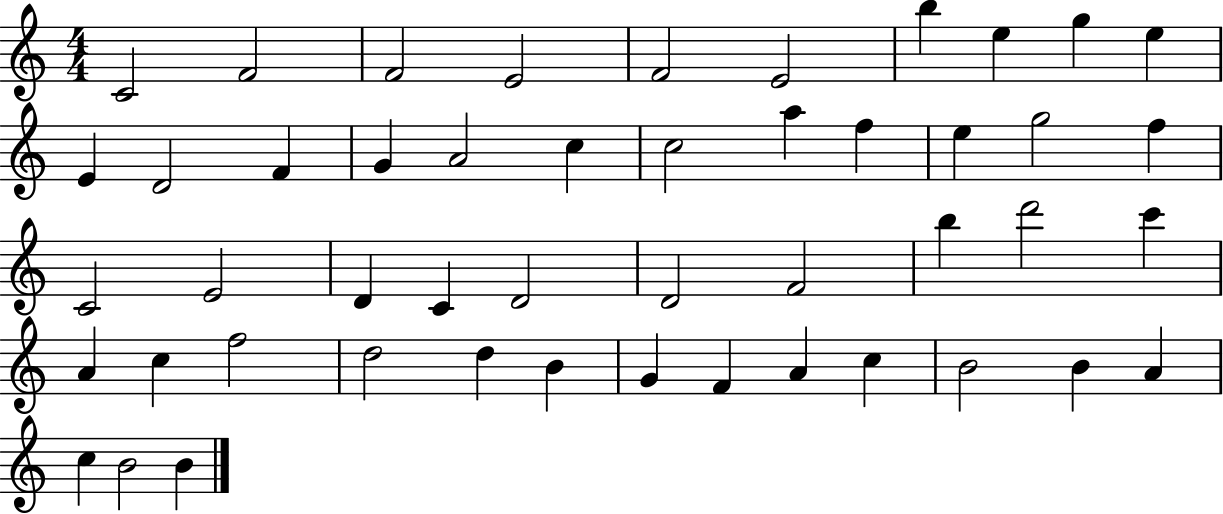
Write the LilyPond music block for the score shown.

{
  \clef treble
  \numericTimeSignature
  \time 4/4
  \key c \major
  c'2 f'2 | f'2 e'2 | f'2 e'2 | b''4 e''4 g''4 e''4 | \break e'4 d'2 f'4 | g'4 a'2 c''4 | c''2 a''4 f''4 | e''4 g''2 f''4 | \break c'2 e'2 | d'4 c'4 d'2 | d'2 f'2 | b''4 d'''2 c'''4 | \break a'4 c''4 f''2 | d''2 d''4 b'4 | g'4 f'4 a'4 c''4 | b'2 b'4 a'4 | \break c''4 b'2 b'4 | \bar "|."
}